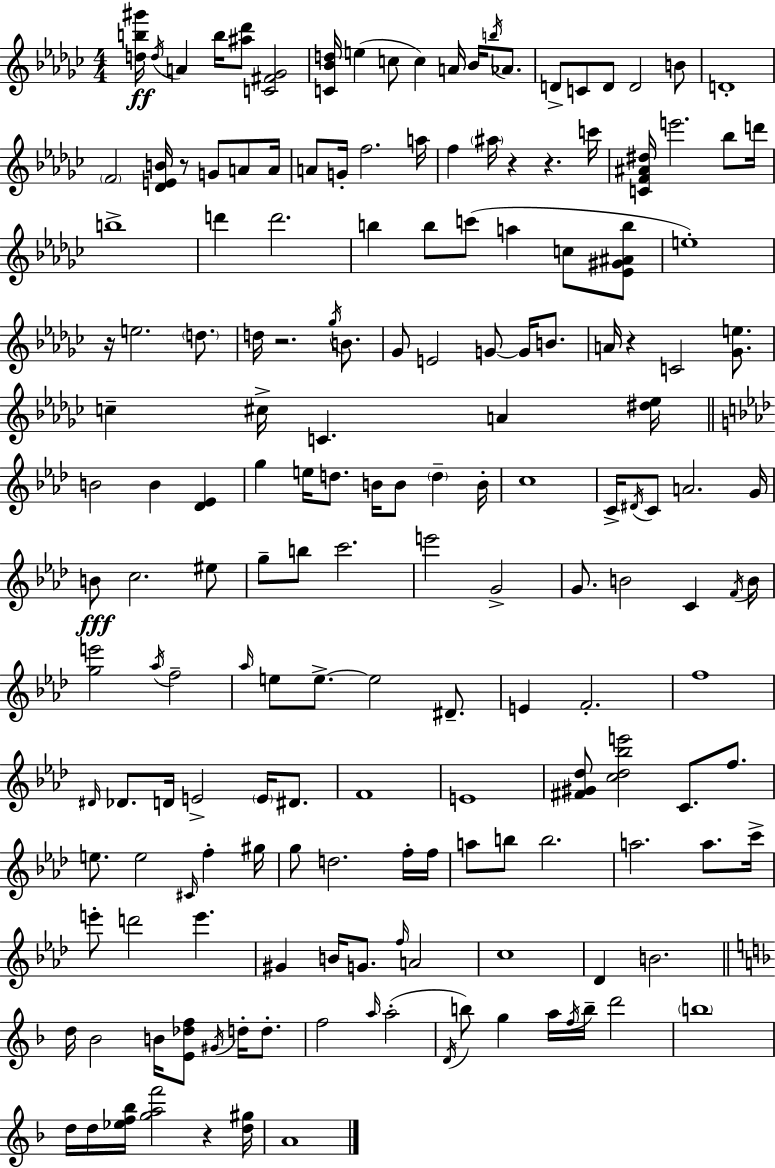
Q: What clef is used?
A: treble